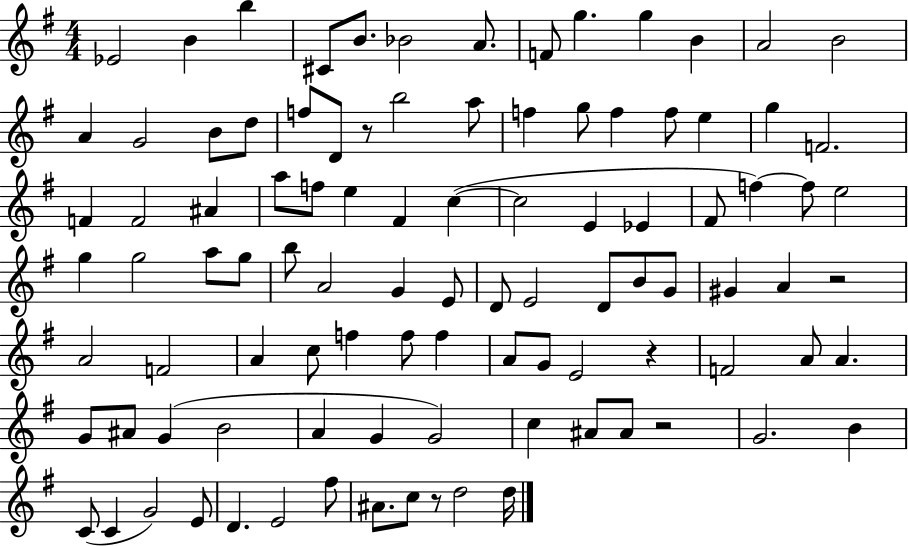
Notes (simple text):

Eb4/h B4/q B5/q C#4/e B4/e. Bb4/h A4/e. F4/e G5/q. G5/q B4/q A4/h B4/h A4/q G4/h B4/e D5/e F5/e D4/e R/e B5/h A5/e F5/q G5/e F5/q F5/e E5/q G5/q F4/h. F4/q F4/h A#4/q A5/e F5/e E5/q F#4/q C5/q C5/h E4/q Eb4/q F#4/e F5/q F5/e E5/h G5/q G5/h A5/e G5/e B5/e A4/h G4/q E4/e D4/e E4/h D4/e B4/e G4/e G#4/q A4/q R/h A4/h F4/h A4/q C5/e F5/q F5/e F5/q A4/e G4/e E4/h R/q F4/h A4/e A4/q. G4/e A#4/e G4/q B4/h A4/q G4/q G4/h C5/q A#4/e A#4/e R/h G4/h. B4/q C4/e C4/q G4/h E4/e D4/q. E4/h F#5/e A#4/e. C5/e R/e D5/h D5/s